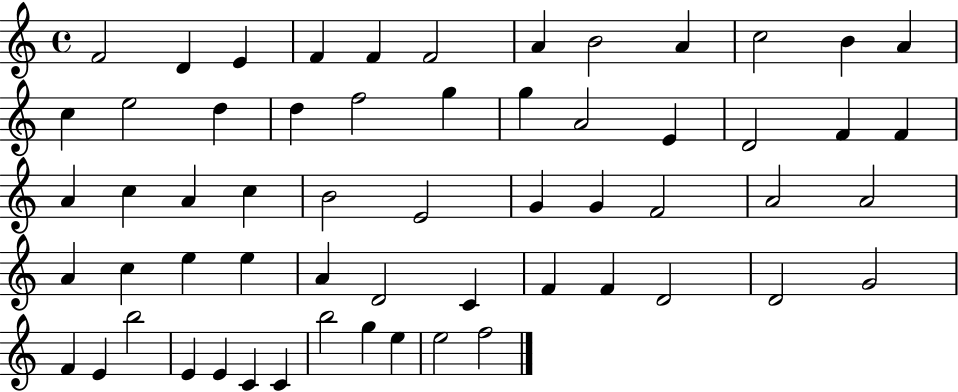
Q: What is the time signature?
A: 4/4